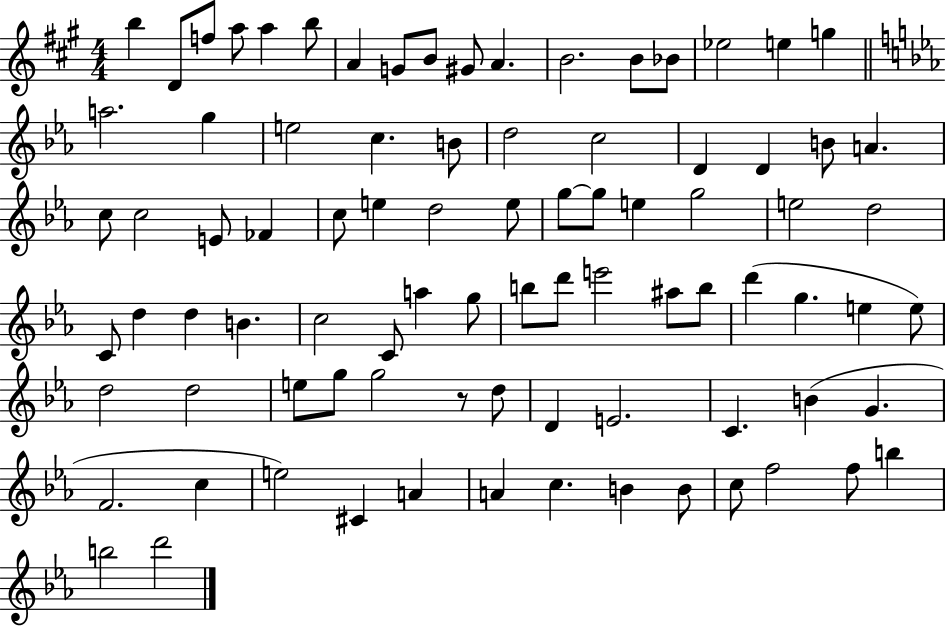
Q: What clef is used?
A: treble